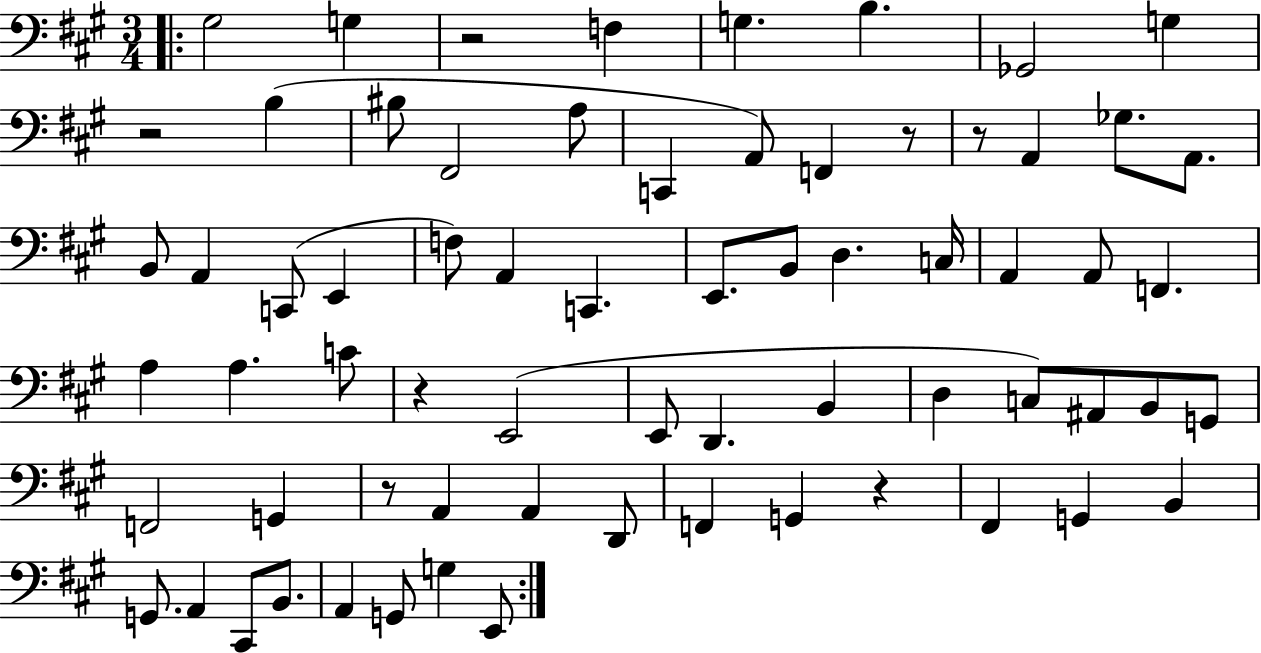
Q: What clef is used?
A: bass